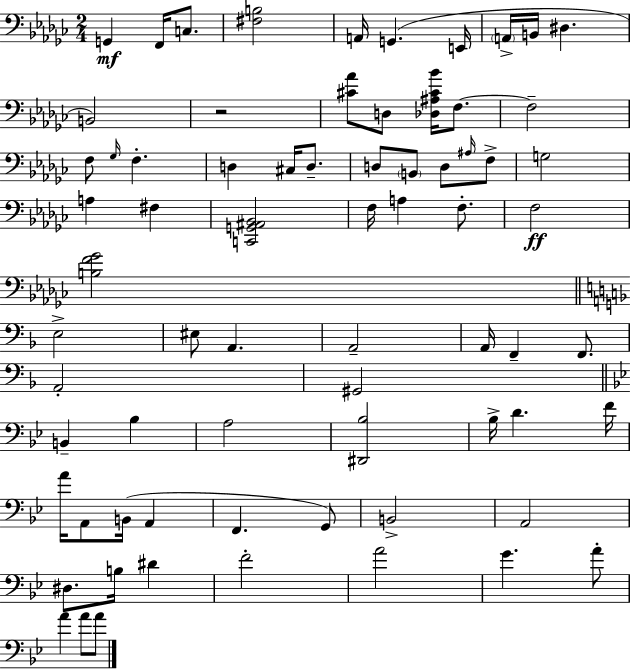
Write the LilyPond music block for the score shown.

{
  \clef bass
  \numericTimeSignature
  \time 2/4
  \key ees \minor
  g,4\mf f,16 c8. | <fis b>2 | a,16 g,4.( e,16 | \parenthesize a,16-> b,16 dis4. | \break b,2) | r2 | <cis' aes'>8 d8 <des ais cis' bes'>16 f8.~ | f2-- | \break f8 \grace { ges16 } f4.-. | d4 cis16 d8.-- | d8 \parenthesize b,8 d8 \grace { ais16 } f8-> | g2 | \break a4 fis4 | <c, g, ais, bes,>2 | f16 a4 f8.-. | f2\ff | \break <b f' ges'>2 | \bar "||" \break \key f \major e2-> | eis8 a,4. | a,2-- | a,16 f,4-- f,8. | \break a,2-. | gis,2 | \bar "||" \break \key g \minor b,4-- bes4 | a2 | <dis, bes>2 | bes16-> d'4. f'16 | \break a'16 a,8 b,16( a,4 | f,4. g,8) | b,2-> | a,2 | \break dis8. b16 dis'4 | f'2-. | a'2 | g'4. a'8-. | \break a'4 a'8 a'8 | \bar "|."
}